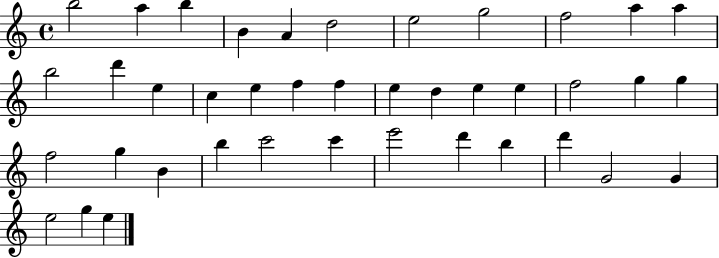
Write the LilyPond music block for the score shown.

{
  \clef treble
  \time 4/4
  \defaultTimeSignature
  \key c \major
  b''2 a''4 b''4 | b'4 a'4 d''2 | e''2 g''2 | f''2 a''4 a''4 | \break b''2 d'''4 e''4 | c''4 e''4 f''4 f''4 | e''4 d''4 e''4 e''4 | f''2 g''4 g''4 | \break f''2 g''4 b'4 | b''4 c'''2 c'''4 | e'''2 d'''4 b''4 | d'''4 g'2 g'4 | \break e''2 g''4 e''4 | \bar "|."
}